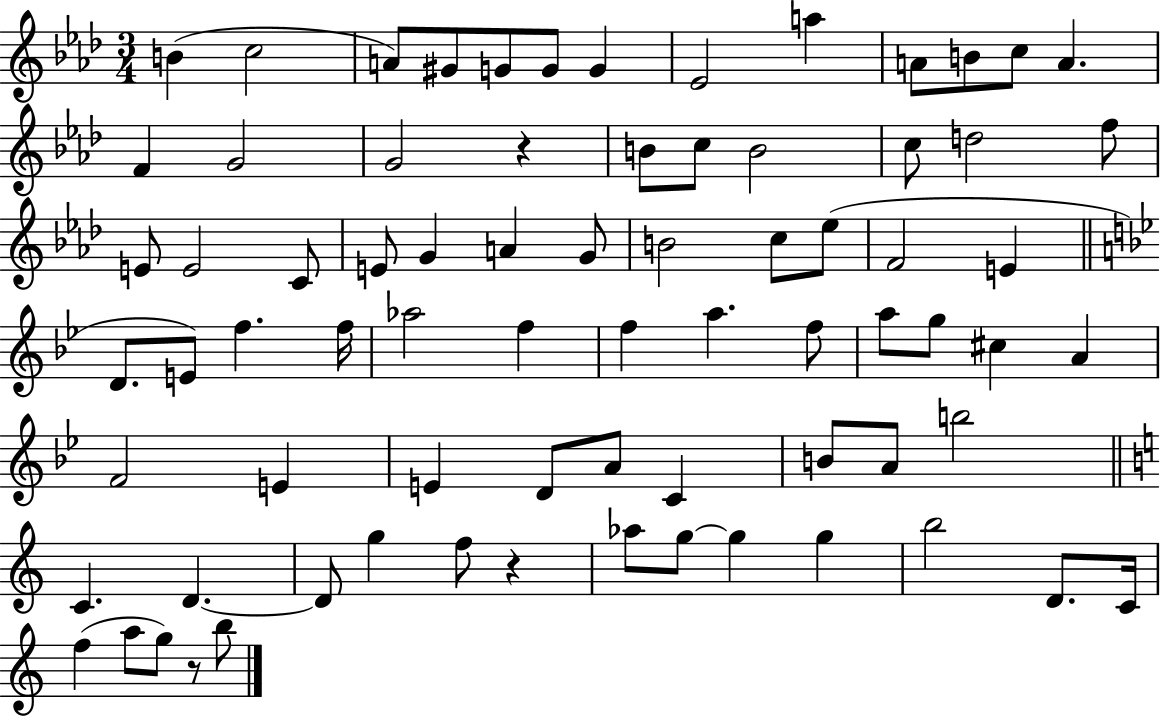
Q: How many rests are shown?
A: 3